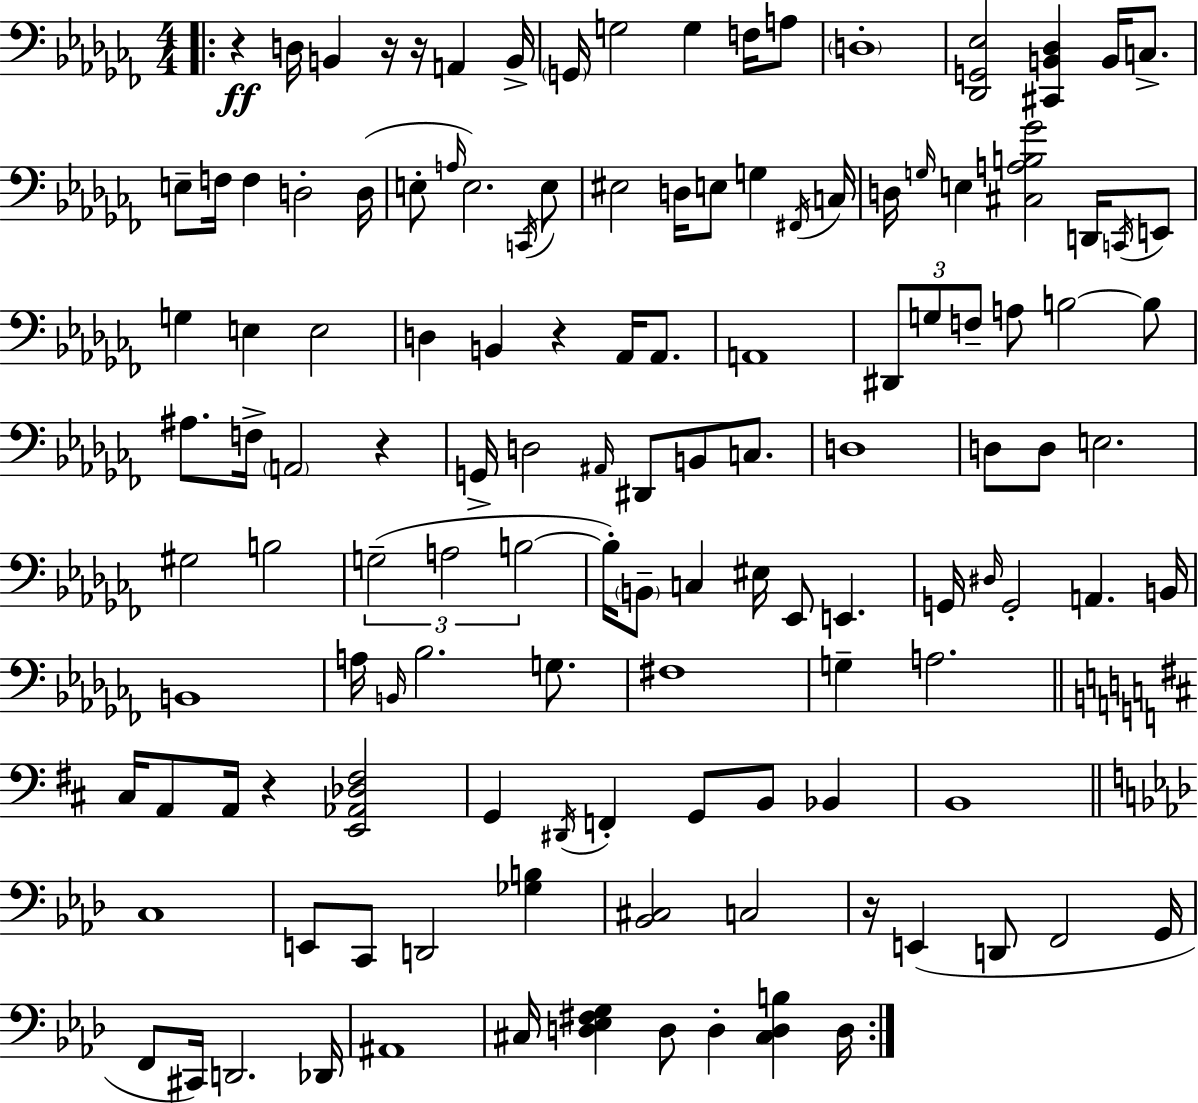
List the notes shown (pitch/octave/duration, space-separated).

R/q D3/s B2/q R/s R/s A2/q B2/s G2/s G3/h G3/q F3/s A3/e D3/w [Db2,G2,Eb3]/h [C#2,B2,Db3]/q B2/s C3/e. E3/e F3/s F3/q D3/h D3/s E3/e {A3/s} E3/h. {C2/s} E3/e E#3/h D3/s E3/e G3/q {F#2/s} C3/s D3/s {G3/s} E3/q [C#3,A3,B3,Gb4]/h D2/s {C2/s} E2/e G3/q E3/q E3/h D3/q B2/q R/q Ab2/s Ab2/e. A2/w 3(D#2/e G3/e F3/e) A3/e B3/h B3/e A#3/e. F3/s A2/h R/q G2/s D3/h {A#2/s} D#2/e B2/e C3/e. D3/w D3/e D3/e E3/h. G#3/h B3/h 3(G3/h A3/h B3/h) B3/s B2/e C3/q E#3/s Eb2/e E2/q. G2/s {D#3/s} G2/h A2/q. B2/s B2/w A3/s {B2/s} Bb3/h. G3/e. F#3/w G3/q A3/h. C#3/s A2/e A2/s R/q [E2,Ab2,Db3,F#3]/h G2/q {D#2/s} F2/q G2/e B2/e Bb2/q B2/w C3/w E2/e C2/e D2/h [Gb3,B3]/q [Bb2,C#3]/h C3/h R/s E2/q D2/e F2/h G2/s F2/e C#2/s D2/h. Db2/s A#2/w C#3/s [D3,Eb3,F#3,G3]/q D3/e D3/q [C#3,D3,B3]/q D3/s